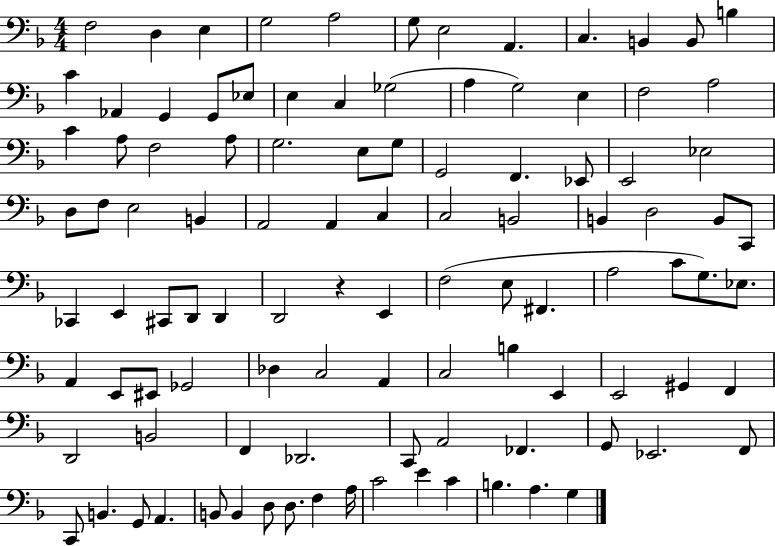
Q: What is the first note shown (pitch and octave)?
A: F3